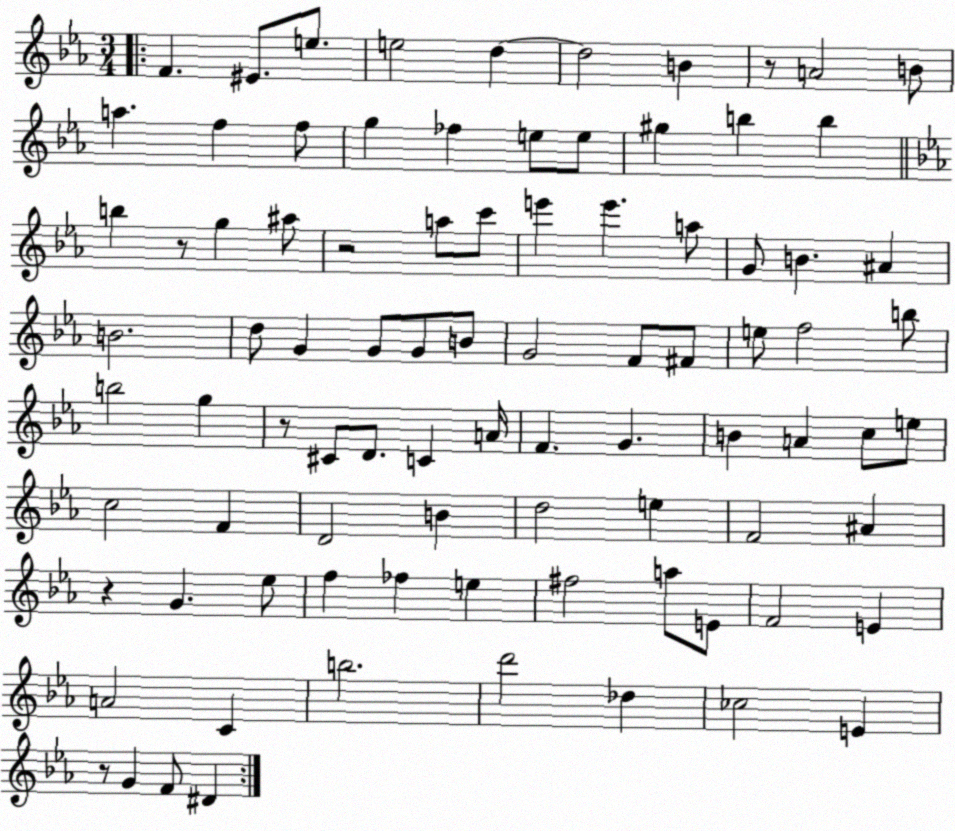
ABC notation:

X:1
T:
M:3/4
L:1/8
K:Eb
|: F3 ^E3/2 =e3/2 | =e4 d2- | d4 =B2 | z =A4 =B |
=a3 f2 f | g2 _f2 =e =e | ^g2 =b2 =b2 ||
K:Eb
=b2 z g2 ^a | z4 =a c' | =e'2 =e'3 =a | G =B3 ^A2 |
=B6 | d G2 G G =B | G4 F ^F | =e f4 =b |
=b4 g2 | z ^C D3/2 =C2 =A/2 | F3 G3 | =B2 =A2 c =e |
c4 F2 | D4 =B2 | d4 =e2 | F4 ^A2 |
z2 G3 e | f2 _f2 =e2 | ^f4 =a =E | F4 =E2 |
=A4 C2 | =b6 | d'4 _d2 | _c4 =E2 |
z G2 F ^D2 :|